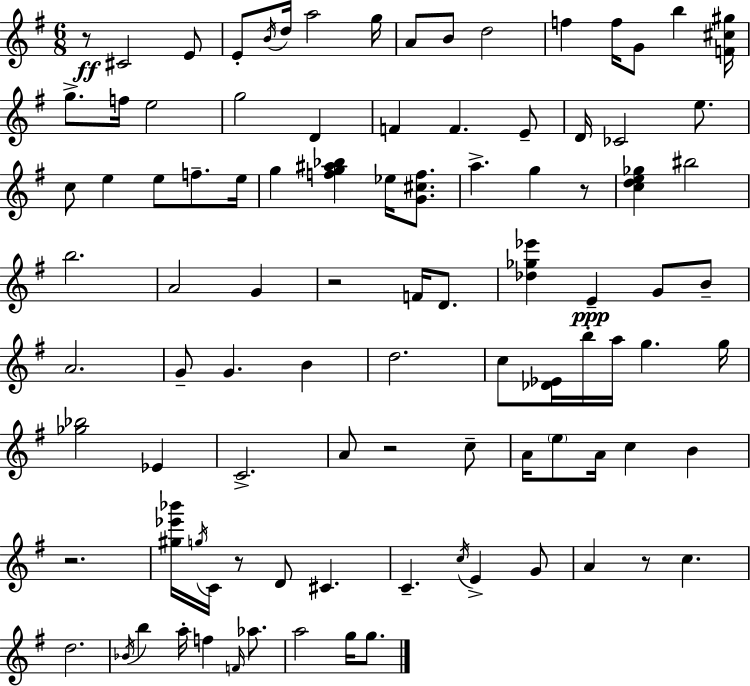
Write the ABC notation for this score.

X:1
T:
M:6/8
L:1/8
K:Em
!ff!z ^C4 E | .E {/B/2} d/2 a4 g/2 | A B d4 | =f2 =f/2 G b2 [=F^c^g]/2 |
!accent!g3/2 =f/2 e4 | g4 D2 | =F2 =F3 !tenuto!E | D/2 _C4 e3/2 |
c e2 e !tenuto!=f3/2 e/2 | g2 [=fg^a_b]2 _e/2 [G^c=f]3/2 | !accent!a3 g2 z | [cde_g]2 ^b4 |
b6 | A4 G2 | z4 =F/2 D3/2 | [_d_g_e']2 !ppp!!tenuto!=E2 =G !tenuto!B |
A6 | !tenuto!G G3 B2 | d6 | c [_D_E]/2 .b/2 a/2 g3 g/2 |
[_g_b]4 _E2 | !accent!C6 | A z4 !tenuto!c | A/2 e A/2 c2 B2 |
z6 | [^g_e'_b']/2 {/=g/2} C/2 z D ^C3 | !tenuto!C3 {/c/2} !accent!E2 G | A2 z c3 |
d6 | {/_B/2} =b2 .a/2 =f2 {=F/2} _a3/2 | a4 g/2 g3/2 |]